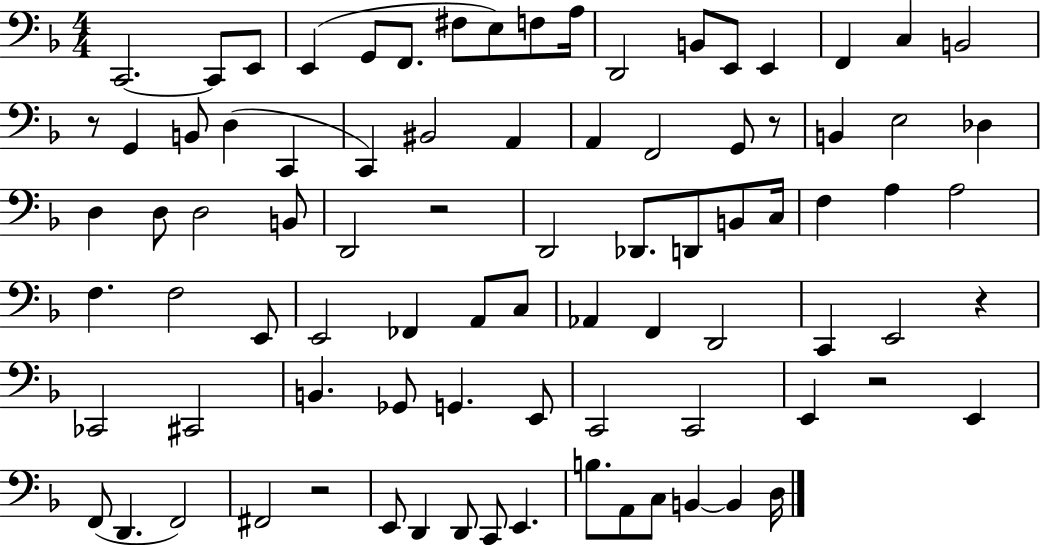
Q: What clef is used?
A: bass